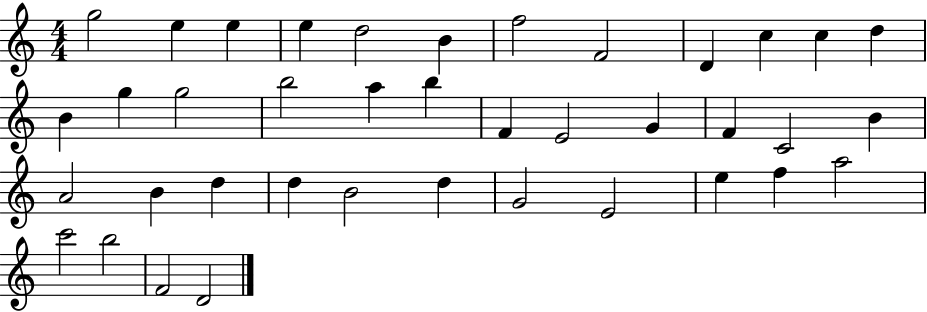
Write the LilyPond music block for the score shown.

{
  \clef treble
  \numericTimeSignature
  \time 4/4
  \key c \major
  g''2 e''4 e''4 | e''4 d''2 b'4 | f''2 f'2 | d'4 c''4 c''4 d''4 | \break b'4 g''4 g''2 | b''2 a''4 b''4 | f'4 e'2 g'4 | f'4 c'2 b'4 | \break a'2 b'4 d''4 | d''4 b'2 d''4 | g'2 e'2 | e''4 f''4 a''2 | \break c'''2 b''2 | f'2 d'2 | \bar "|."
}